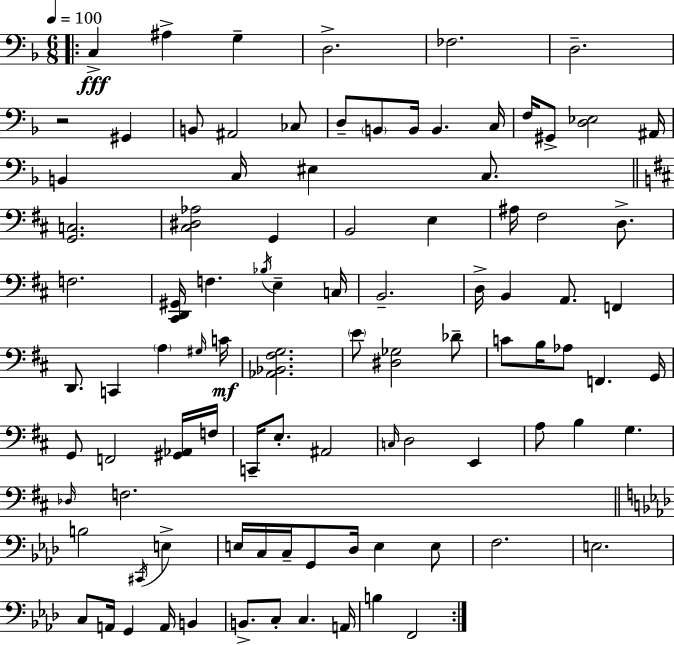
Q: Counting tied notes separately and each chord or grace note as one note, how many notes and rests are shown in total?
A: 95